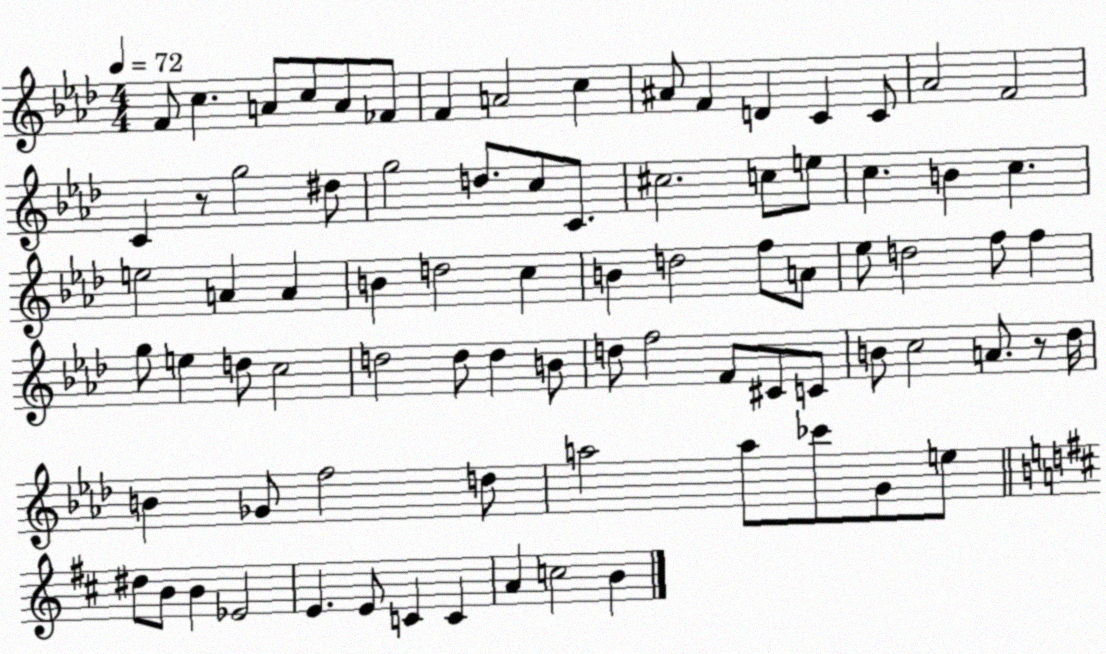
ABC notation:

X:1
T:
M:4/4
L:1/8
Q:1/4=72
K:Ab
F c3 =A c =A _F | F2 =A4 c2 | ^A F2 =D2 C2 C | A4 F4 |
C2 z g4 ^d | g4 =d3/2 c C3/2 | ^c6 =c =e | c3 =B2 c3 |
=e4 =A2 =A2 | =B2 =d4 c2 | =B2 =d4 f =A | e =d4 f f2 |
g =e2 =d c4 | =d4 =d =d2 =B | =d f4 F ^C =C | =B c4 =A3/2 z d/2 |
=B2 _G f4 =d | =a4 =a _c' G =e ||
K:Bm
^d B B2 _E4 | E3 E =C2 =C2 | A2 =c4 B2 |]